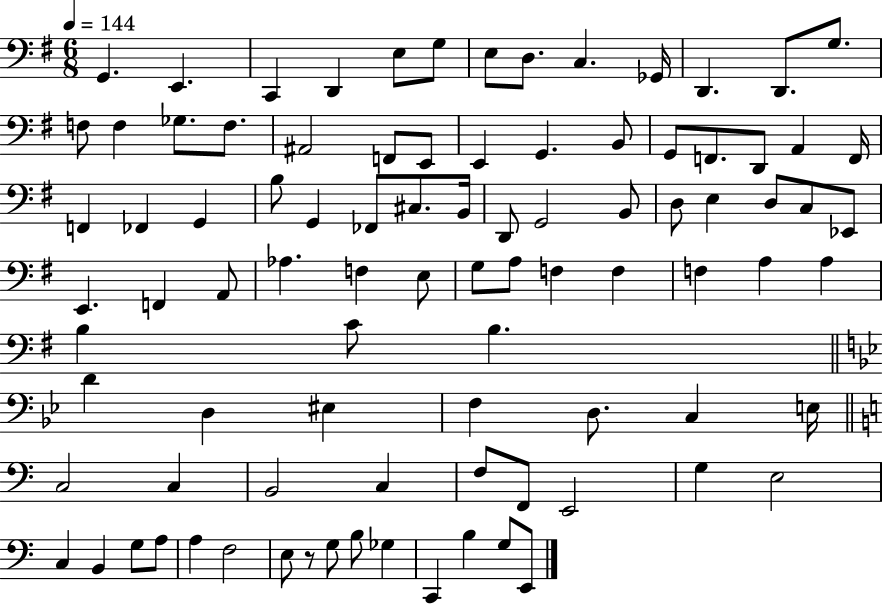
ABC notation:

X:1
T:
M:6/8
L:1/8
Q:1/4=144
K:G clef=bass
G,,3 E,,3 | C,,2 D,,2 E, G, | E, D,3/2 C,3 _G,,/2 | D,,3 D,,3/2 G,3/2 |
=F, =F,2 _G,3/2 =F,3/2 | ^A,,4 =F,, E,, | E,,2 G,,3 B,, | G,, =F,,3/2 D,, A,,2 =F,,/2 |
=F,,2 _F,,2 G,,2 | B, G,,2 _F,, ^C,3/2 B,,/2 | D,, G,,4 B,, | D, E,2 D, C, _E,, |
E,,3 =F,,2 A,, | _A,3 =F,2 E, | G, A, =F,2 =F,2 | =F,2 A,2 A,2 |
B,2 C B,3 ||
K:Bb clef=bass
D2 D,2 ^E,2 | F,2 D,3/2 C,2 =E,/2 ||
K:C clef=bass
C,4 C,2 | B,,4 C,2 | F, F,, E,,4 | G,2 E,4 |
C,2 B,,2 G, A, | A,2 F,4 | E, z G, B, _G,2 | C,,2 B,2 G, E,, |]